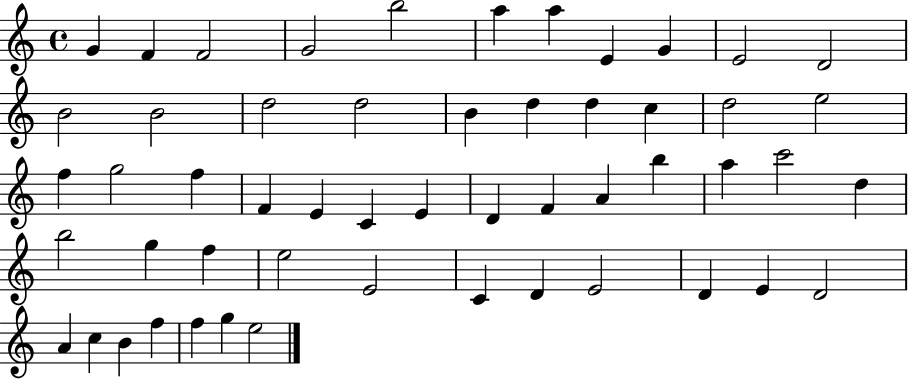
X:1
T:
M:C
L:1/8
K:C
G2 F2 F4 | G4 b4 | a2 a2 E2 G2 | E4 D4 |
B4 B4 | d4 d4 | B2 d2 d2 c2 | d4 e4 |
f2 g4 f2 | F2 E2 C2 E2 | D2 F2 A2 b2 | a2 c'4 d2 |
b4 g2 f2 | e4 E4 | C2 D2 E4 | D2 E2 D4 |
A2 c2 B2 f2 | f2 g2 e4 |]